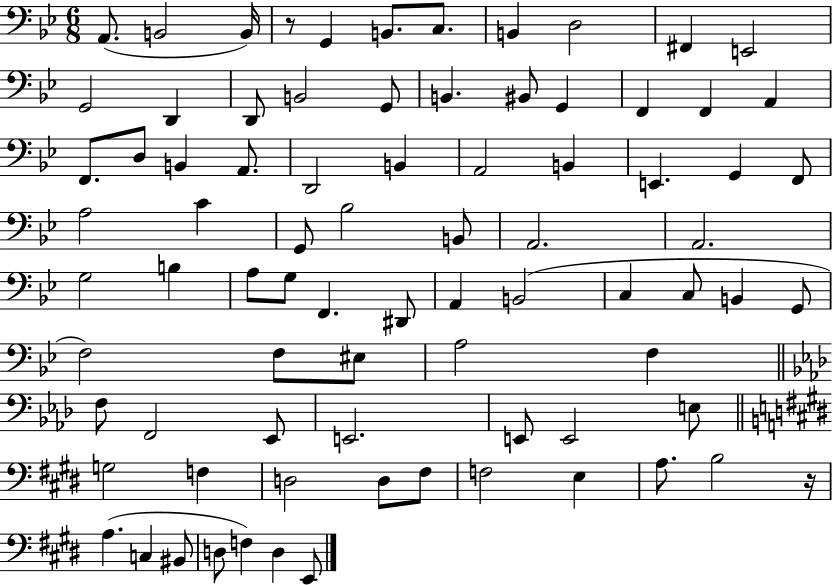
X:1
T:
M:6/8
L:1/8
K:Bb clef=bass
(A,,3/2 =B,,4 =B,,/2) | z G,,2 =B,,3/2 C,3/2 | =B,,2 D,4 | ^F,,2 =E,,4 |
G,,4 D,,2 | D,, =B,,4 G,, | =B,,3 ^B,, G,,2 | F,,2 F,,2 A,,2 |
F,,3/2 D, =B,,2 A,,3/2 | D,,4 =B,,2 | A,,4 =B,,2 | =E,,3 G,,2 F,, |
A,4 C2 | G,, B,4 =B,, | A,,6 | A,,6 |
G,4 =B,2 | A, G, F,,3 ^D,, | A,,2 (=B,,4 | C,2 C, =B,,2 G,, |
F,4) F, ^E, | A,4 F,2 ||
K:Ab clef=bass
F, F,,4 E,, | =E,,6 | =E,, =E,,4 =E, ||
K:E clef=bass
=G,4 =F,2 | =D,4 =D, F, | =F,4 E,2 | A,3/2 B,4 z/2 |
(A,3 =C,2 ^B,, | =D, =F,2) =D,2 E,, |]